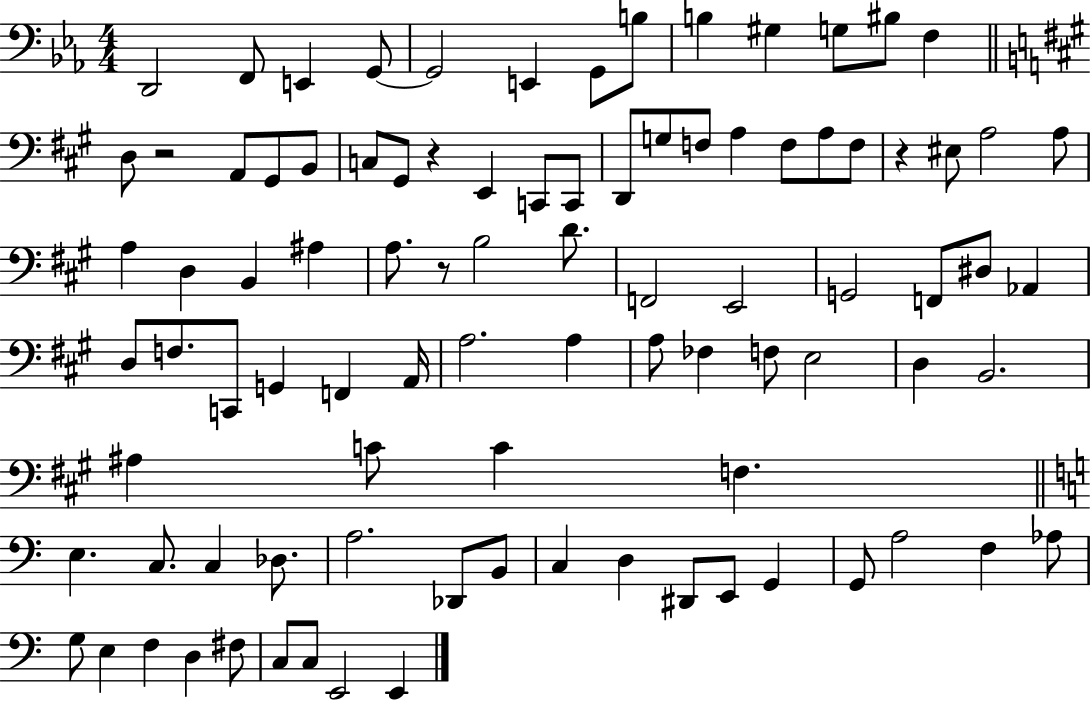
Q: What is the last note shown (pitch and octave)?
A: E2